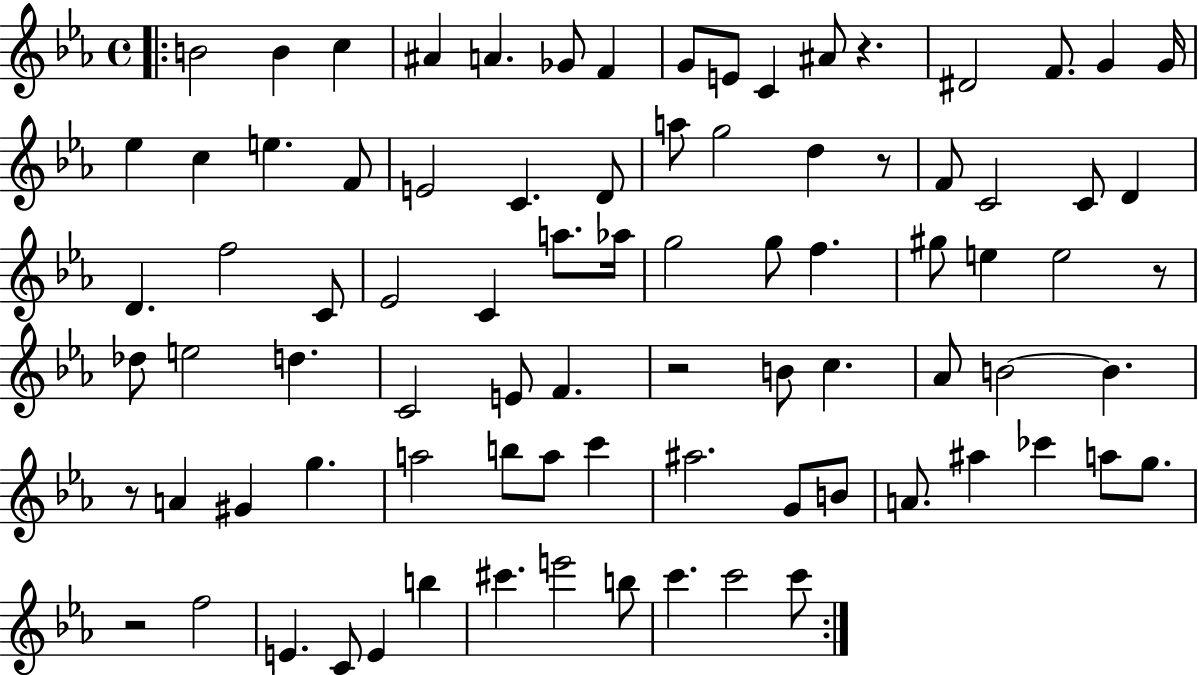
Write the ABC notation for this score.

X:1
T:
M:C
L:1/8
K:Eb
|: =B4 =B2 c2 | ^A2 =A3 _G F2 | G =E C2 ^A z3 | ^D4 F3/2 G2 G/2 |
e2 c2 =e3 F | =E4 C3 D | =a g4 d2 z | F C4 C D2 |
D3 f4 C | E4 C2 =a3/2 _a/2 | g4 g f3 | ^g =e2 =e4 z |
_d =e4 =d3 | C4 =E F3 | z4 =B c3 | A =B4- =B3 |
z =A2 ^G2 =g3 | =a4 =b =a c'2 | ^a6 G =B | =A3/2 ^a2 _c'2 =a g3/2 |
z4 f4 | =E3 C =E2 =b2 | ^c'3 =e'4 =b | c'3 c'4 c' :|